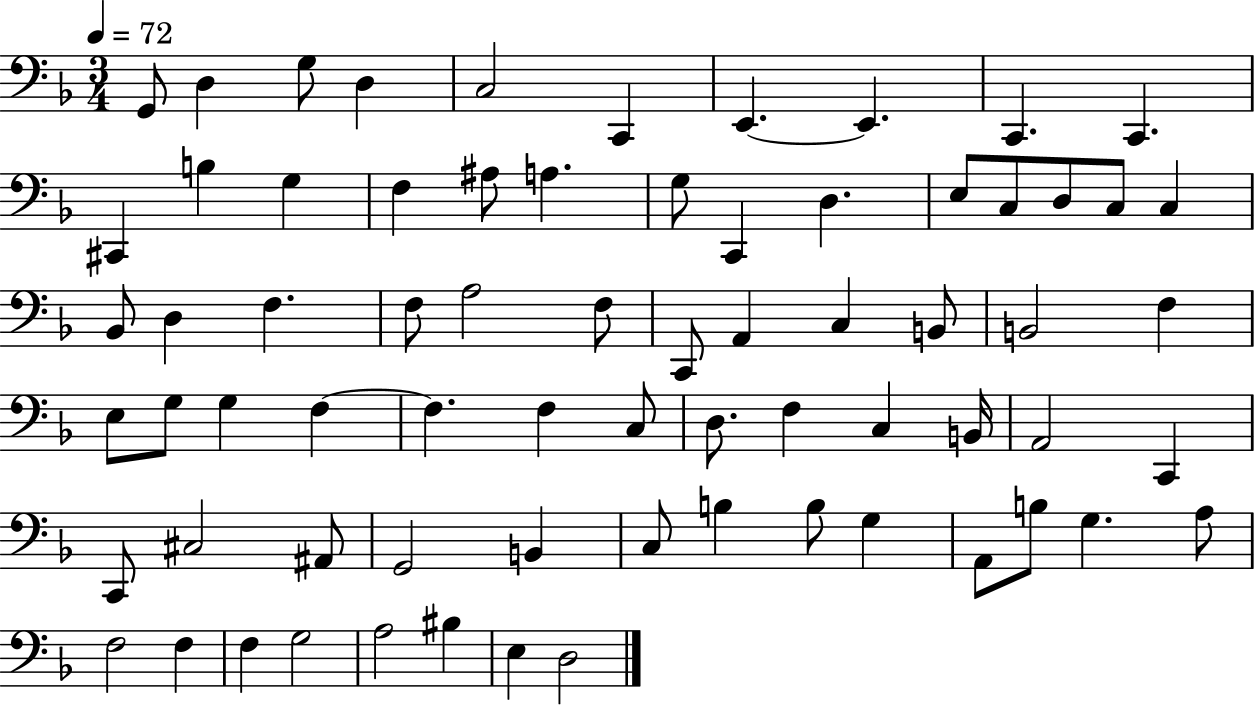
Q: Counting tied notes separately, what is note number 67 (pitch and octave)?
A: A3